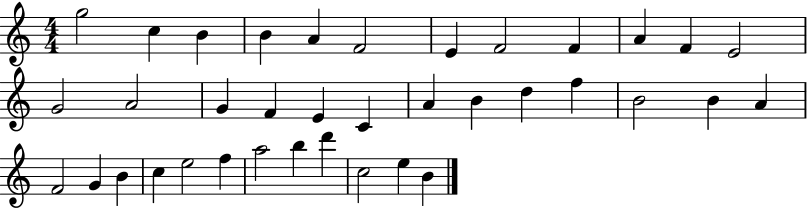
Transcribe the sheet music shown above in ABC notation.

X:1
T:
M:4/4
L:1/8
K:C
g4 c2 B2 | B2 A2 F4 | E2 F4 F2 | A2 F2 E4 |
G4 A4 | G2 F2 E2 C2 | A2 B2 d2 f2 | B4 B2 A2 |
F4 G2 B2 | c2 e4 f2 | a4 b2 d'2 | c4 e2 B2 |]